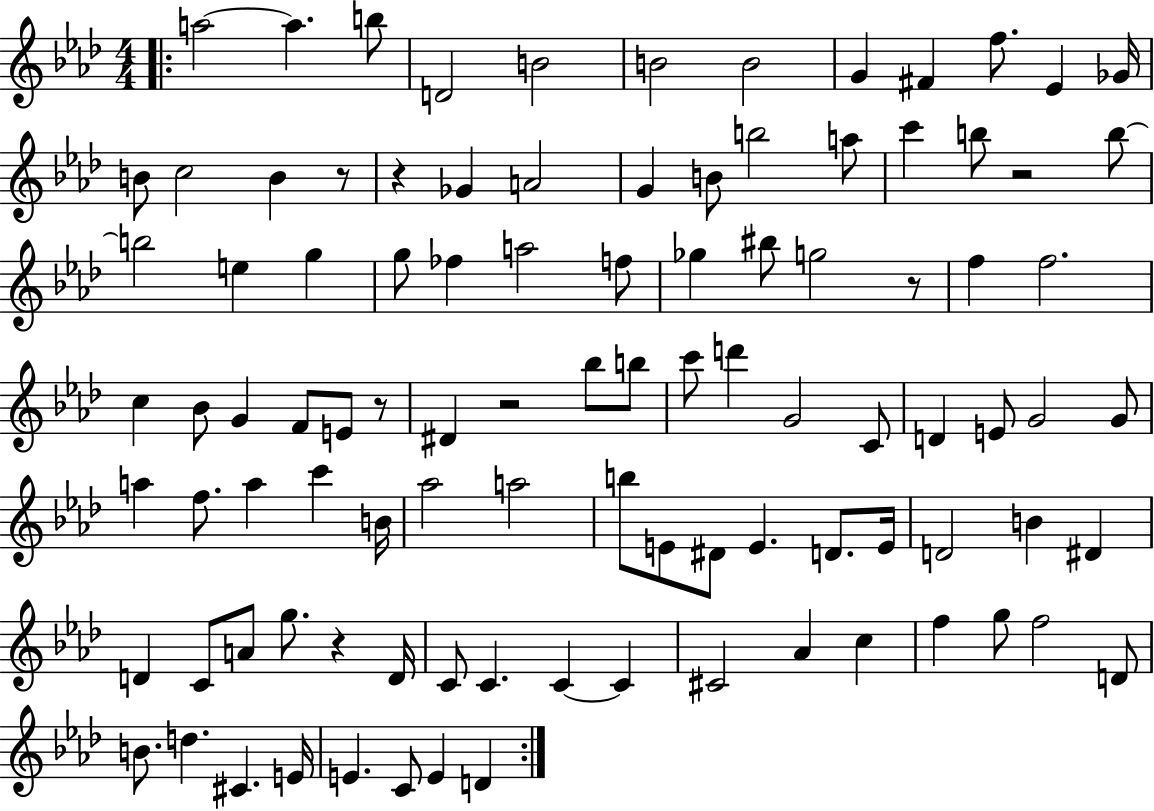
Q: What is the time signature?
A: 4/4